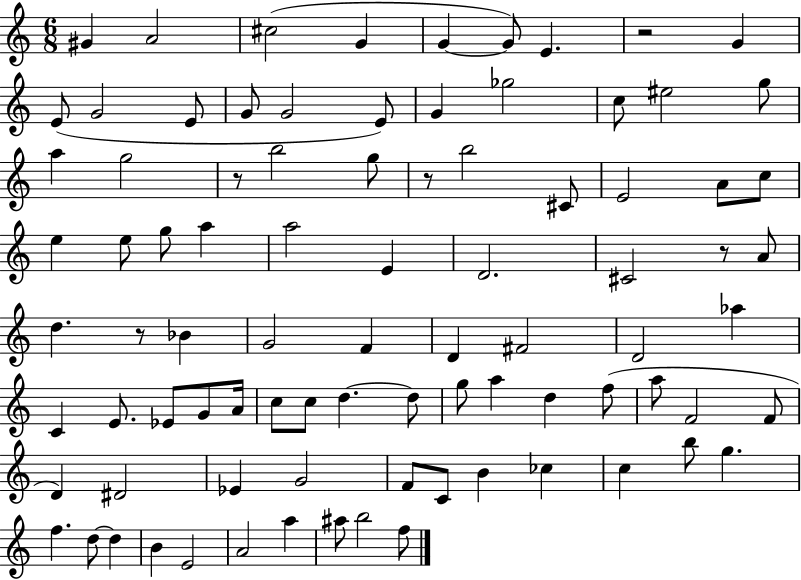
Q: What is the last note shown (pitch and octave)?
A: F5